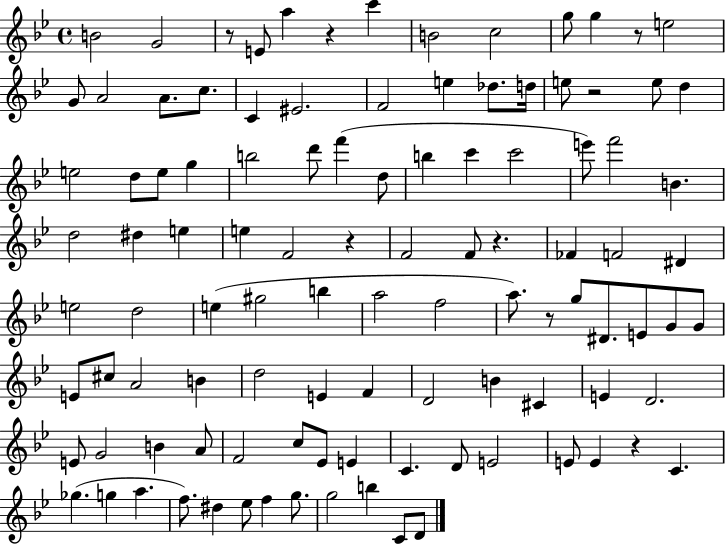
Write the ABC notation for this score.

X:1
T:
M:C
L:1/8
K:Bb
=B4 G4 | z =E a2 z2 c'2 | =B4 c4 | g g2 z =e4 |
G A4 A3/2 c3/2 | C2 ^E6 | F4 =e2 _d3/2 =d/2 | =e z4 =e d2 |
=e4 d =e g2 | =b4 d' (f'2 d | =b2 c'2 c'4 | =e') f'4 =B3 |
d4 ^d2 =e2 | =e2 F4 z2 | F4 F z3 | _F2 =F4 ^D2 |
=e4 d4 | (=e2 ^g4 =b2 | a4 f4 | a3/2) z g ^D3/2 =E G G |
=E ^c A4 =B2 | d4 =E2 F2 | D4 =B2 ^C2 | =E2 D6 |
=E G4 =B2 A | F4 c E =E2 | C3 D =E4 | =E =E2 z2 C3 |
(_g3 =g2 a3 | f3/2) ^d2 e f2 g3/2 | g4 =b2 C D |]